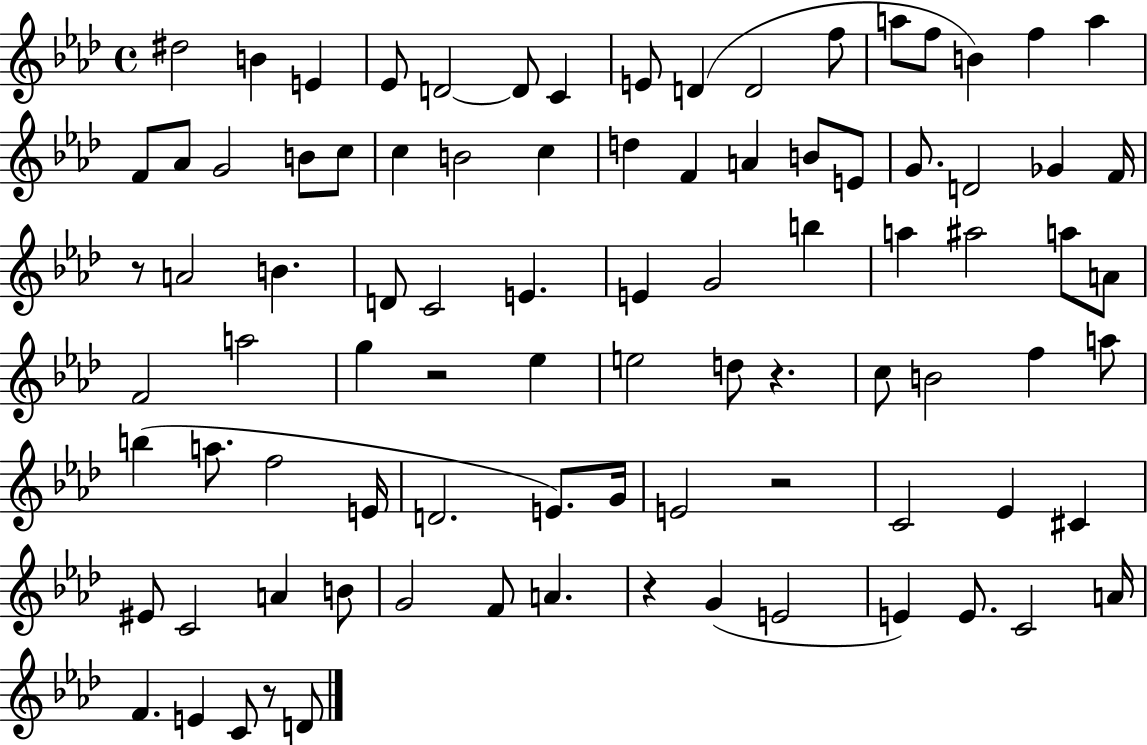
{
  \clef treble
  \time 4/4
  \defaultTimeSignature
  \key aes \major
  dis''2 b'4 e'4 | ees'8 d'2~ d'8 c'4 | e'8 d'4( d'2 f''8 | a''8 f''8 b'4) f''4 a''4 | \break f'8 aes'8 g'2 b'8 c''8 | c''4 b'2 c''4 | d''4 f'4 a'4 b'8 e'8 | g'8. d'2 ges'4 f'16 | \break r8 a'2 b'4. | d'8 c'2 e'4. | e'4 g'2 b''4 | a''4 ais''2 a''8 a'8 | \break f'2 a''2 | g''4 r2 ees''4 | e''2 d''8 r4. | c''8 b'2 f''4 a''8 | \break b''4( a''8. f''2 e'16 | d'2. e'8.) g'16 | e'2 r2 | c'2 ees'4 cis'4 | \break eis'8 c'2 a'4 b'8 | g'2 f'8 a'4. | r4 g'4( e'2 | e'4) e'8. c'2 a'16 | \break f'4. e'4 c'8 r8 d'8 | \bar "|."
}